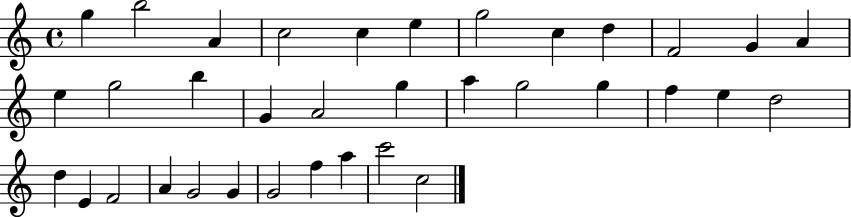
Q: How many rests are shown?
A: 0